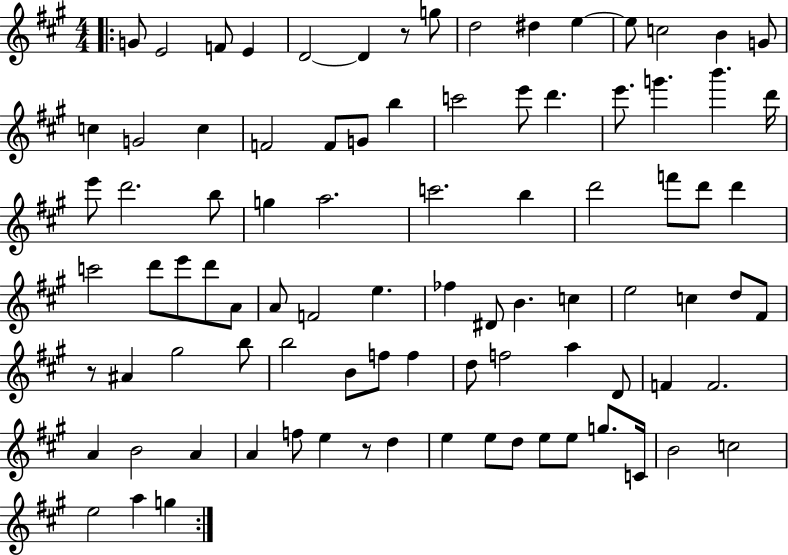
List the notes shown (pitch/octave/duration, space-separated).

G4/e E4/h F4/e E4/q D4/h D4/q R/e G5/e D5/h D#5/q E5/q E5/e C5/h B4/q G4/e C5/q G4/h C5/q F4/h F4/e G4/e B5/q C6/h E6/e D6/q. E6/e. G6/q. B6/q. D6/s E6/e D6/h. B5/e G5/q A5/h. C6/h. B5/q D6/h F6/e D6/e D6/q C6/h D6/e E6/e D6/e A4/e A4/e F4/h E5/q. Fb5/q D#4/e B4/q. C5/q E5/h C5/q D5/e F#4/e R/e A#4/q G#5/h B5/e B5/h B4/e F5/e F5/q D5/e F5/h A5/q D4/e F4/q F4/h. A4/q B4/h A4/q A4/q F5/e E5/q R/e D5/q E5/q E5/e D5/e E5/e E5/e G5/e. C4/s B4/h C5/h E5/h A5/q G5/q